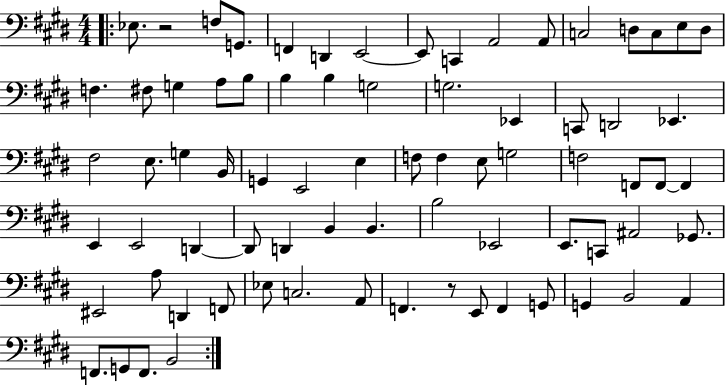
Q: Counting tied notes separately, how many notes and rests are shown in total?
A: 76